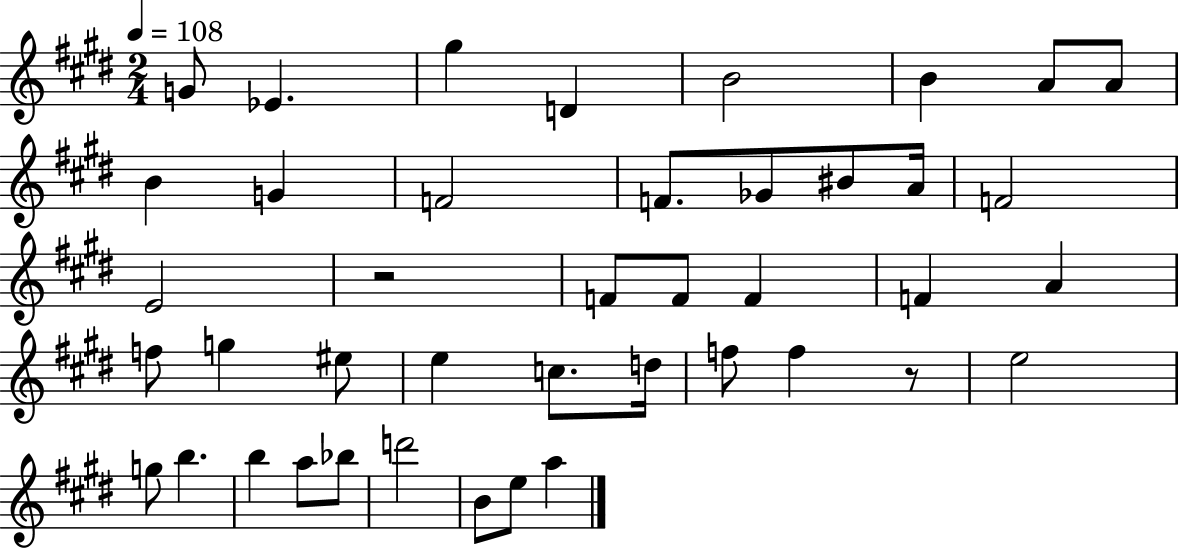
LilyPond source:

{
  \clef treble
  \numericTimeSignature
  \time 2/4
  \key e \major
  \tempo 4 = 108
  g'8 ees'4. | gis''4 d'4 | b'2 | b'4 a'8 a'8 | \break b'4 g'4 | f'2 | f'8. ges'8 bis'8 a'16 | f'2 | \break e'2 | r2 | f'8 f'8 f'4 | f'4 a'4 | \break f''8 g''4 eis''8 | e''4 c''8. d''16 | f''8 f''4 r8 | e''2 | \break g''8 b''4. | b''4 a''8 bes''8 | d'''2 | b'8 e''8 a''4 | \break \bar "|."
}